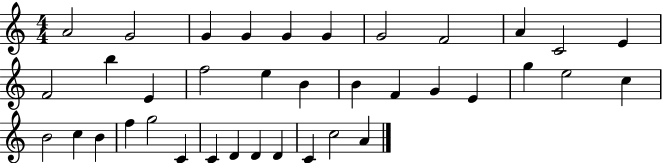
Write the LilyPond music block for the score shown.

{
  \clef treble
  \numericTimeSignature
  \time 4/4
  \key c \major
  a'2 g'2 | g'4 g'4 g'4 g'4 | g'2 f'2 | a'4 c'2 e'4 | \break f'2 b''4 e'4 | f''2 e''4 b'4 | b'4 f'4 g'4 e'4 | g''4 e''2 c''4 | \break b'2 c''4 b'4 | f''4 g''2 c'4 | c'4 d'4 d'4 d'4 | c'4 c''2 a'4 | \break \bar "|."
}